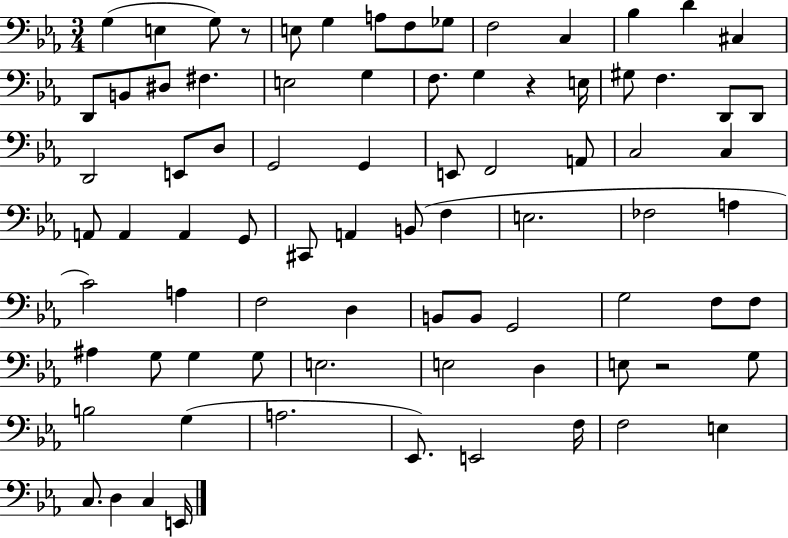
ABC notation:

X:1
T:
M:3/4
L:1/8
K:Eb clef=bass
(G,2 =E,2 G,) z | =E, G,2 =A, F, _G, | F,4 C,2 | B,2 D2 ^C,2 |
D,, =B,, ^D, ^F,3 | =E,4 G,2 | F,3/2 G,2 z2 =E,/2 | ^G, F,3 D,, D,, |
D,,4 =E,, D, | G,,4 G,,2 | =E,, F,,4 =A,, | C,4 C,2 |
=A,, =A,,2 =A,,2 G,, | ^C,, =A,,2 (=B,, F,2 | =E,6 | _F,4 =A,2 |
C4) =A,2 | F,4 D,2 | =B,, =B,, G,,4 | G,4 F, F, |
^A,2 G, G,2 G, | =E,6 | =E,4 D,2 | =E, z4 G, |
=B,4 (G,2 | =A,6 | E,,3/2) =E,,4 F,/2 | F,4 =E,2 |
C,3/2 D,2 C,2 =E,,/2 |]